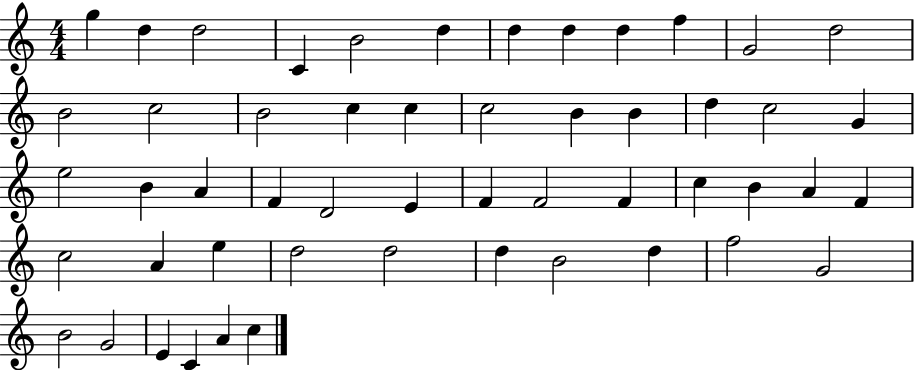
X:1
T:
M:4/4
L:1/8
K:C
g2 d2 d4 | C2 B4 d2 | d2 d2 d2 f2 | G4 d4 |
B4 c4 | B4 c2 c2 | c4 B2 B2 | d2 c4 G2 |
e4 B2 A2 | F2 D4 E2 | F2 F4 F2 | c2 B2 A2 F2 |
c4 A2 e2 | d4 d4 | d2 B4 d2 | f4 G4 |
B4 G4 | E2 C2 A2 c2 |]